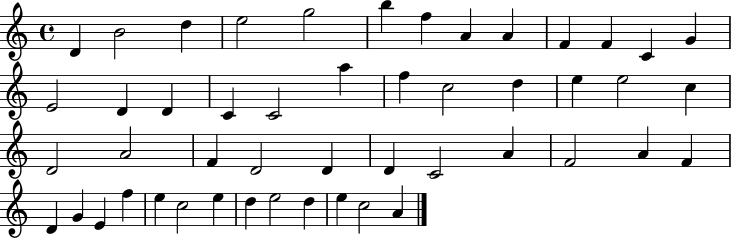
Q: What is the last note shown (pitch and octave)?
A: A4